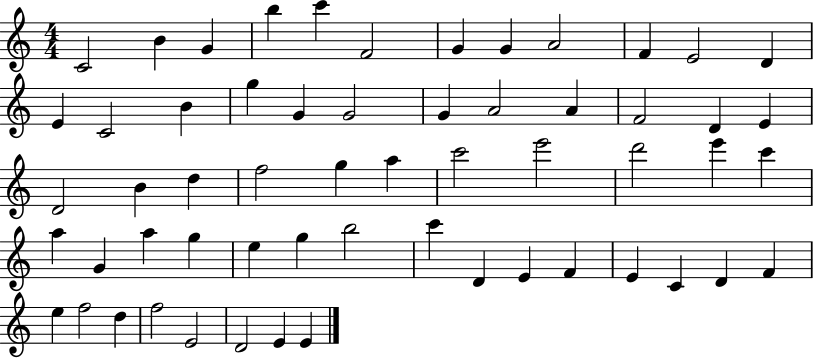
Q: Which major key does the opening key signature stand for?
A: C major